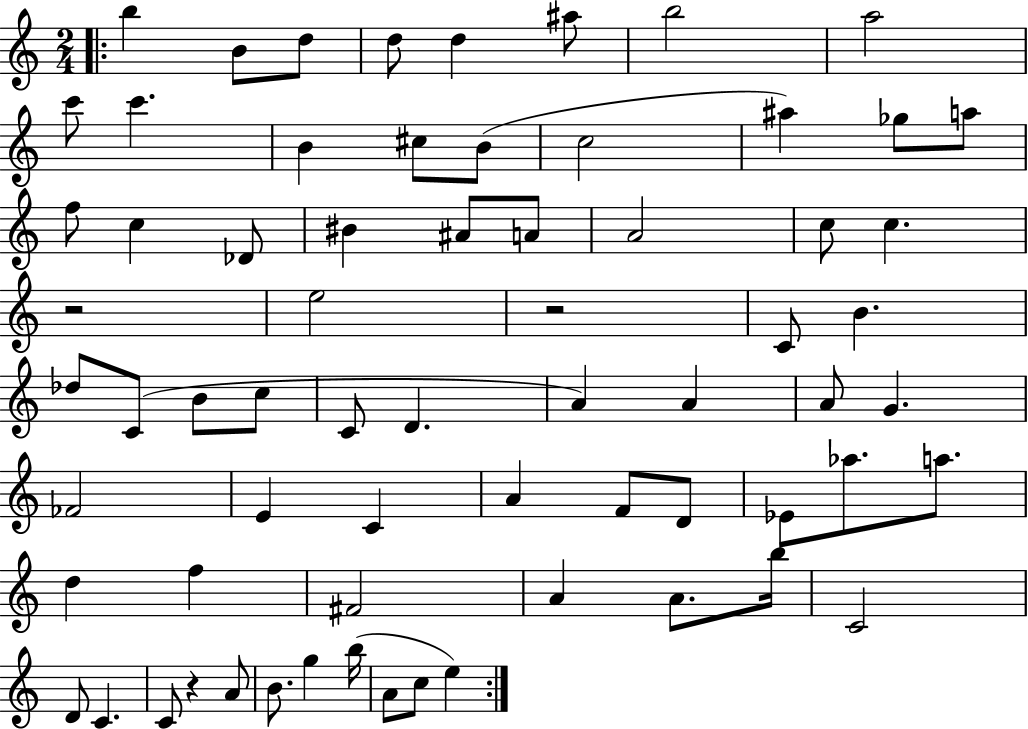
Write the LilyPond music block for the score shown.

{
  \clef treble
  \numericTimeSignature
  \time 2/4
  \key c \major
  \repeat volta 2 { \bar ".|:" b''4 b'8 d''8 | d''8 d''4 ais''8 | b''2 | a''2 | \break c'''8 c'''4. | b'4 cis''8 b'8( | c''2 | ais''4) ges''8 a''8 | \break f''8 c''4 des'8 | bis'4 ais'8 a'8 | a'2 | c''8 c''4. | \break r2 | e''2 | r2 | c'8 b'4. | \break des''8 c'8( b'8 c''8 | c'8 d'4. | a'4) a'4 | a'8 g'4. | \break fes'2 | e'4 c'4 | a'4 f'8 d'8 | ees'8 aes''8. a''8. | \break d''4 f''4 | fis'2 | a'4 a'8. b''16 | c'2 | \break d'8 c'4. | c'8 r4 a'8 | b'8. g''4 b''16( | a'8 c''8 e''4) | \break }
}